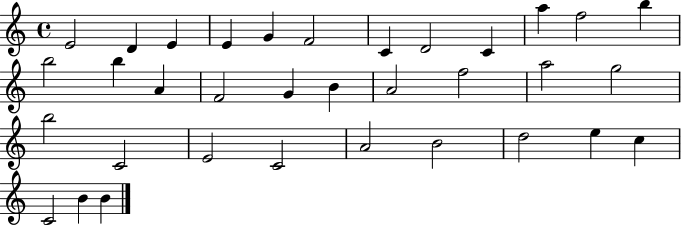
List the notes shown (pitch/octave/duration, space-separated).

E4/h D4/q E4/q E4/q G4/q F4/h C4/q D4/h C4/q A5/q F5/h B5/q B5/h B5/q A4/q F4/h G4/q B4/q A4/h F5/h A5/h G5/h B5/h C4/h E4/h C4/h A4/h B4/h D5/h E5/q C5/q C4/h B4/q B4/q